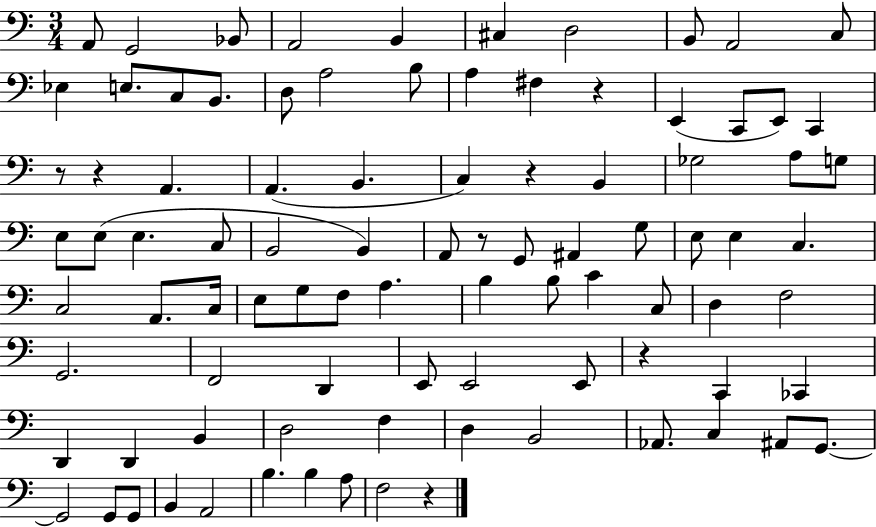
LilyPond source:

{
  \clef bass
  \numericTimeSignature
  \time 3/4
  \key c \major
  a,8 g,2 bes,8 | a,2 b,4 | cis4 d2 | b,8 a,2 c8 | \break ees4 e8. c8 b,8. | d8 a2 b8 | a4 fis4 r4 | e,4( c,8 e,8) c,4 | \break r8 r4 a,4. | a,4.( b,4. | c4) r4 b,4 | ges2 a8 g8 | \break e8 e8( e4. c8 | b,2 b,4) | a,8 r8 g,8 ais,4 g8 | e8 e4 c4. | \break c2 a,8. c16 | e8 g8 f8 a4. | b4 b8 c'4 c8 | d4 f2 | \break g,2. | f,2 d,4 | e,8 e,2 e,8 | r4 c,4 ces,4 | \break d,4 d,4 b,4 | d2 f4 | d4 b,2 | aes,8. c4 ais,8 g,8.~ | \break g,2 g,8 g,8 | b,4 a,2 | b4. b4 a8 | f2 r4 | \break \bar "|."
}